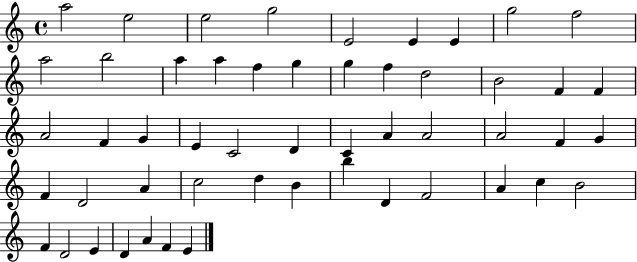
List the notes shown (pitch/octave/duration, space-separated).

A5/h E5/h E5/h G5/h E4/h E4/q E4/q G5/h F5/h A5/h B5/h A5/q A5/q F5/q G5/q G5/q F5/q D5/h B4/h F4/q F4/q A4/h F4/q G4/q E4/q C4/h D4/q C4/q A4/q A4/h A4/h F4/q G4/q F4/q D4/h A4/q C5/h D5/q B4/q B5/q D4/q F4/h A4/q C5/q B4/h F4/q D4/h E4/q D4/q A4/q F4/q E4/q